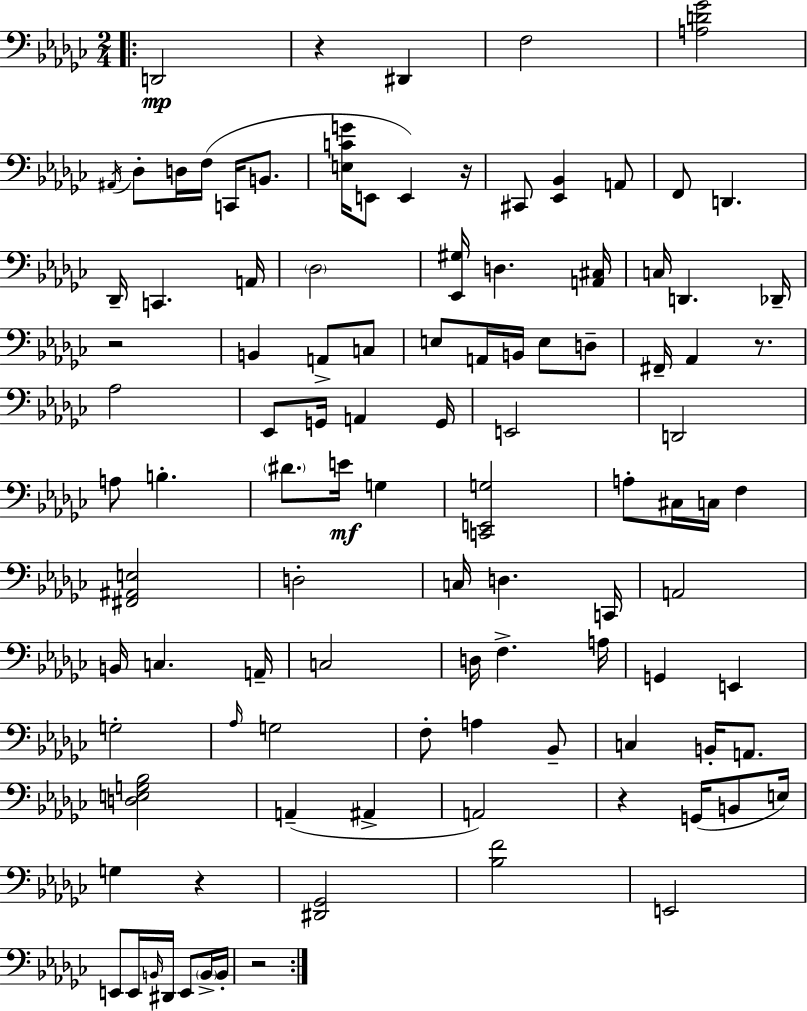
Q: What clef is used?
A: bass